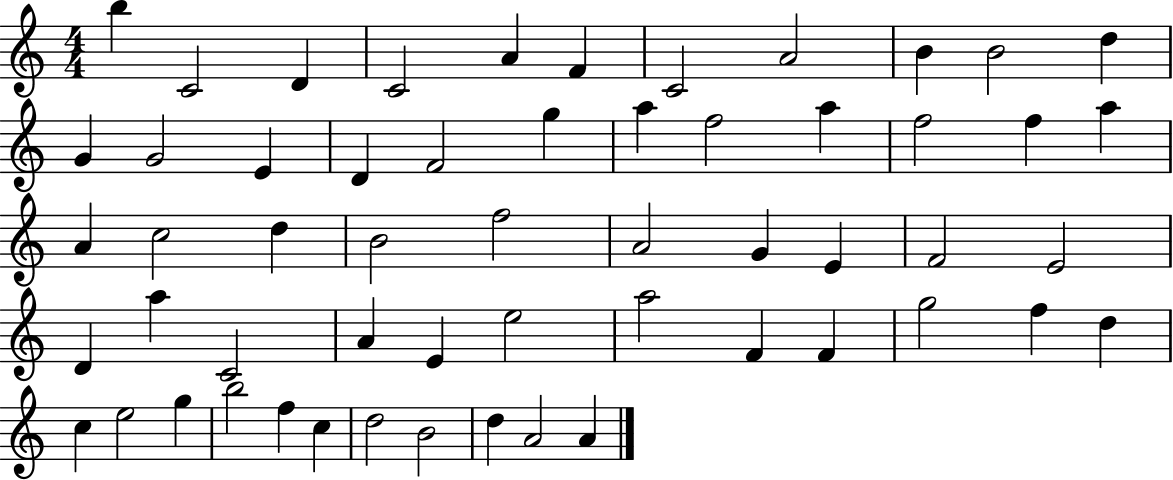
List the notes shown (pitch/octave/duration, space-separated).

B5/q C4/h D4/q C4/h A4/q F4/q C4/h A4/h B4/q B4/h D5/q G4/q G4/h E4/q D4/q F4/h G5/q A5/q F5/h A5/q F5/h F5/q A5/q A4/q C5/h D5/q B4/h F5/h A4/h G4/q E4/q F4/h E4/h D4/q A5/q C4/h A4/q E4/q E5/h A5/h F4/q F4/q G5/h F5/q D5/q C5/q E5/h G5/q B5/h F5/q C5/q D5/h B4/h D5/q A4/h A4/q